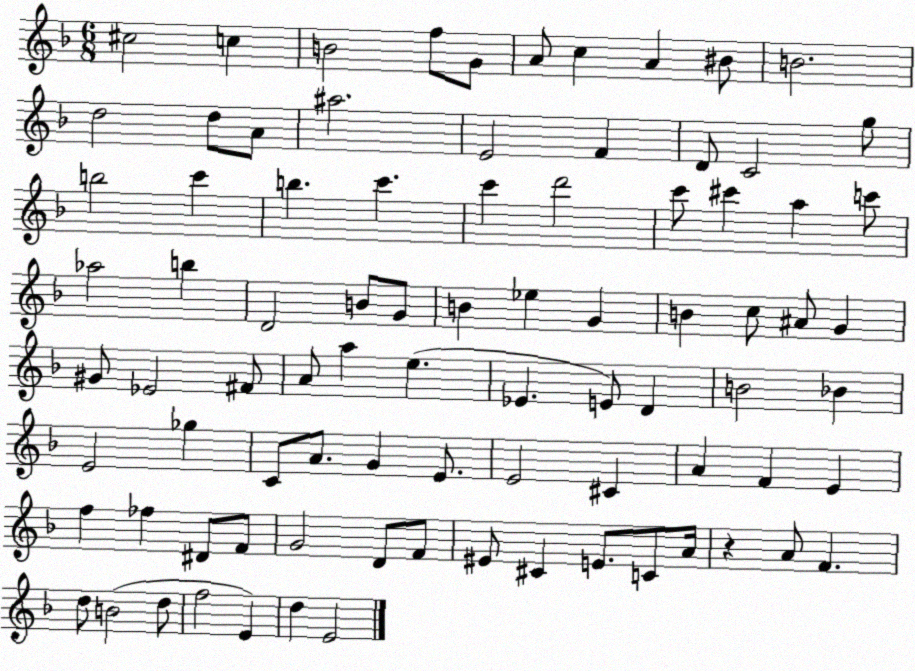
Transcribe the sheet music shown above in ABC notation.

X:1
T:
M:6/8
L:1/8
K:F
^c4 =c2 | =B4 f G | A c2 A2 ^B | =B6 |
d4 d A | ^a6 | E4 F2 | D C4 g |
=b4 c'2 | =b3 c'3 | c'2 d'4 | c' ^c'2 a2 =c' |
_a4 =b2 | D4 =B G | =B2 _e2 G2 | =B2 c ^A G2 |
^G _E4 ^F | A a2 (e3 | _E3 =E) D2 | =B4 _B2 |
E4 _g2 | C A3/2 G2 E3/2 | E4 ^C2 | A2 F2 E2 |
f2 _f2 ^D =F | G4 D F | ^E ^C2 =E3/2 =C A/2 | z2 A F3 |
d (=B4 d | f4 E2) | d2 E4 |]